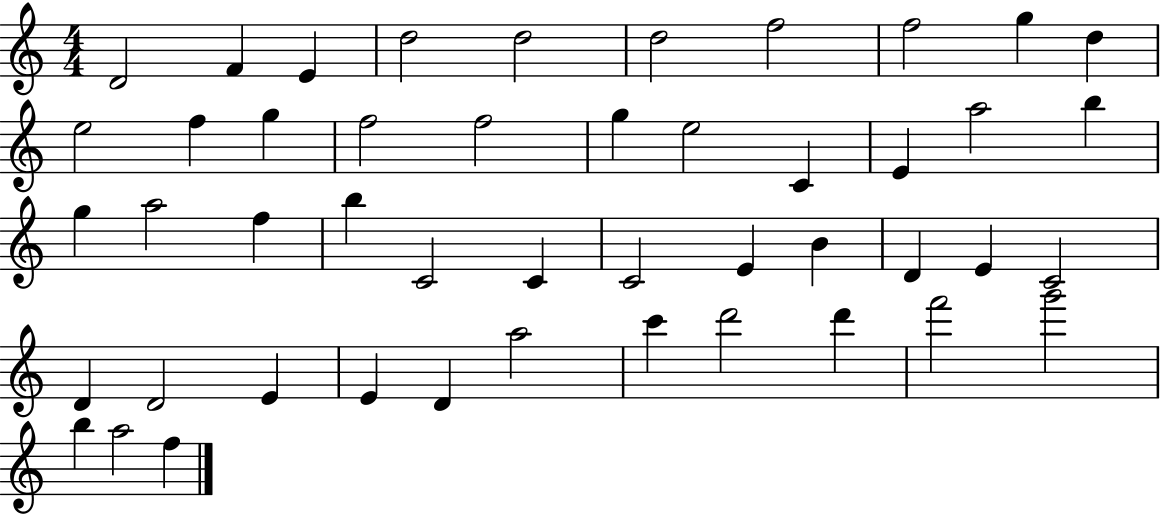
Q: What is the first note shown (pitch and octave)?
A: D4